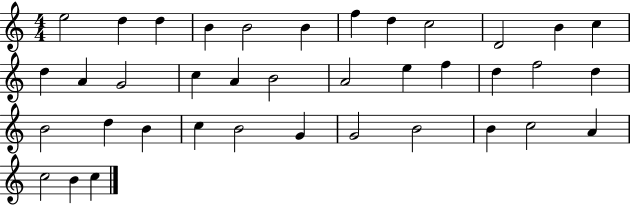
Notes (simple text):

E5/h D5/q D5/q B4/q B4/h B4/q F5/q D5/q C5/h D4/h B4/q C5/q D5/q A4/q G4/h C5/q A4/q B4/h A4/h E5/q F5/q D5/q F5/h D5/q B4/h D5/q B4/q C5/q B4/h G4/q G4/h B4/h B4/q C5/h A4/q C5/h B4/q C5/q